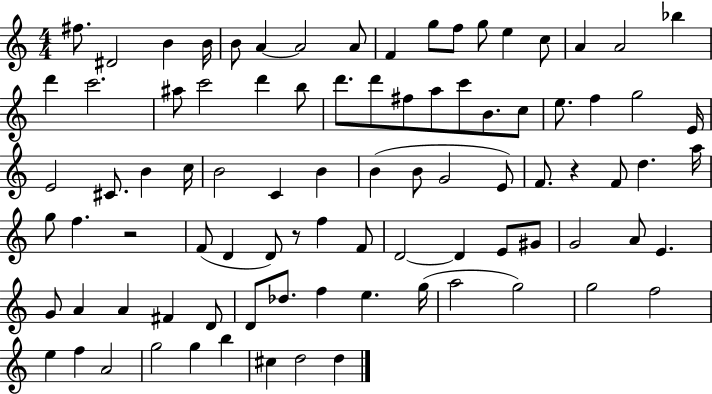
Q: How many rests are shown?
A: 3